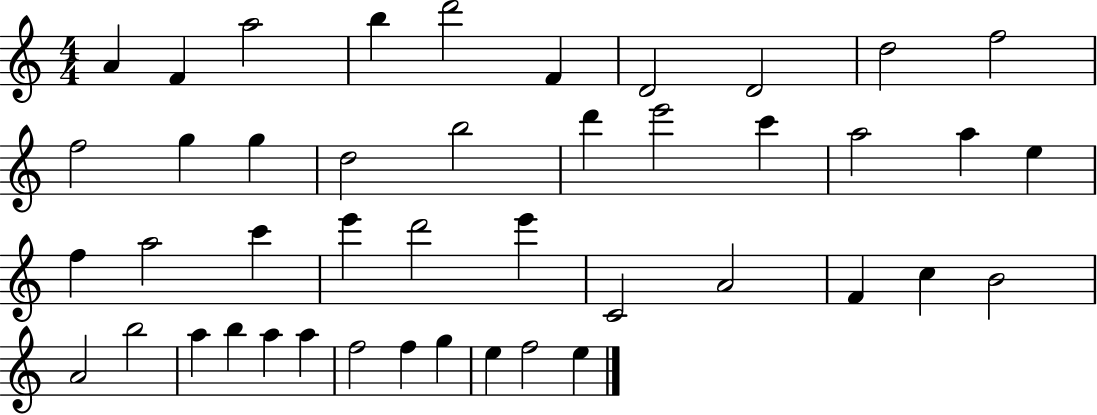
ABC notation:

X:1
T:
M:4/4
L:1/8
K:C
A2 F2 a4 | b2 d'4 F2 | D4 D4 | d4 f4 |
f4 g2 g2 | d4 b4 | d'2 e'4 c'2 | a4 a2 e2 |
f2 a4 c'2 | e'2 d'4 e'2 | C4 A4 | F2 c2 B4 |
A4 b4 | a2 b2 a2 a2 | f4 f2 g2 | e2 f4 e2 |]